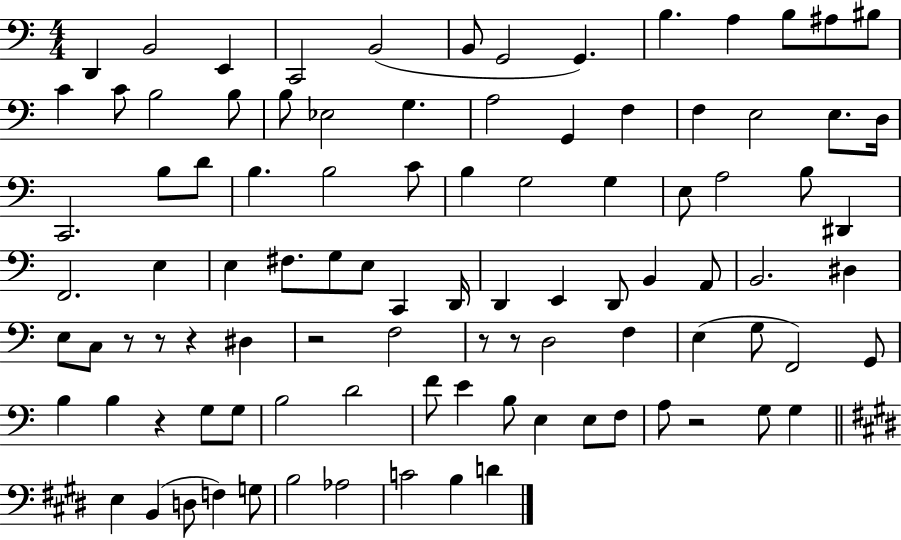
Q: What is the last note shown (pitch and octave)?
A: D4